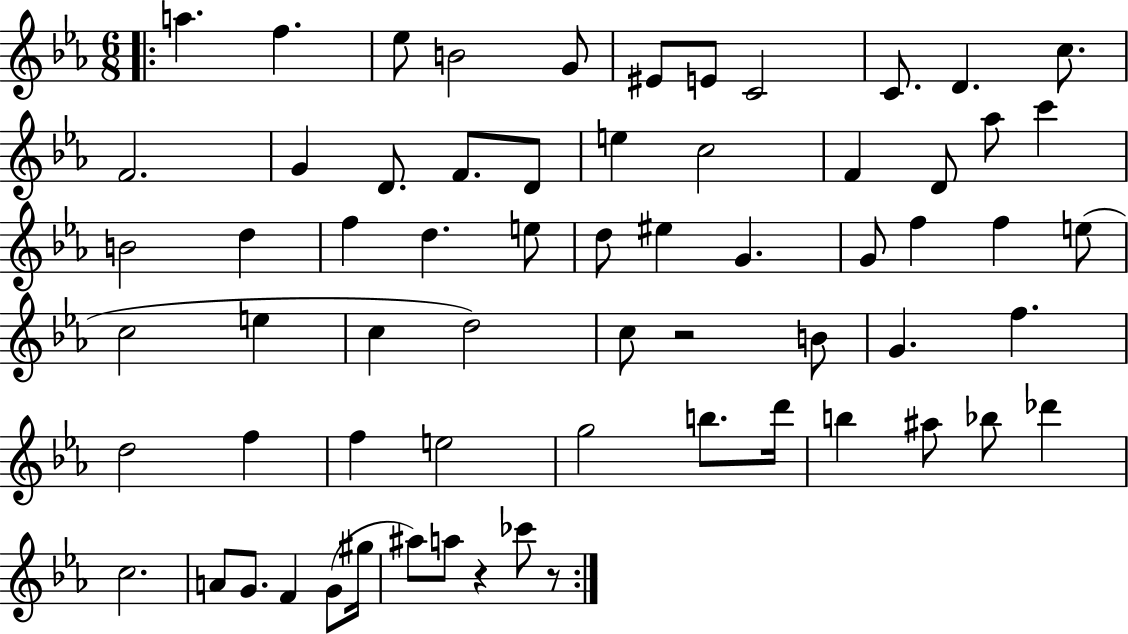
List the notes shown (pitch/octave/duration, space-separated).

A5/q. F5/q. Eb5/e B4/h G4/e E#4/e E4/e C4/h C4/e. D4/q. C5/e. F4/h. G4/q D4/e. F4/e. D4/e E5/q C5/h F4/q D4/e Ab5/e C6/q B4/h D5/q F5/q D5/q. E5/e D5/e E#5/q G4/q. G4/e F5/q F5/q E5/e C5/h E5/q C5/q D5/h C5/e R/h B4/e G4/q. F5/q. D5/h F5/q F5/q E5/h G5/h B5/e. D6/s B5/q A#5/e Bb5/e Db6/q C5/h. A4/e G4/e. F4/q G4/e G#5/s A#5/e A5/e R/q Cb6/e R/e